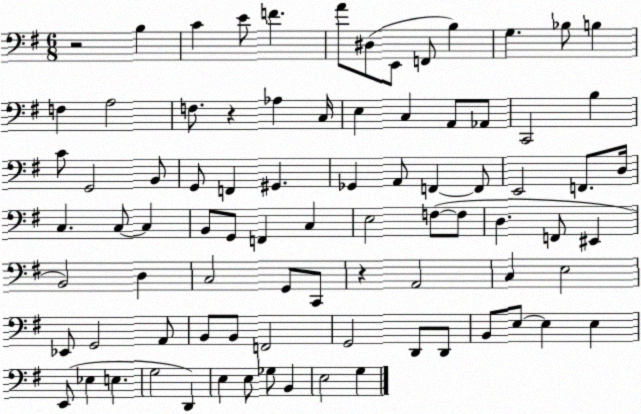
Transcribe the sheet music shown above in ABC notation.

X:1
T:
M:6/8
L:1/8
K:G clef=bass
z4 B,2 | C2 E =F3 | A (^D, E,, =F,, B,2) | G,3 _B, =B,2 |
=F,2 A,4 | =F,3/2 z2 _A,2 C,/2 | E,2 C,2 A,, _A,, | C,,4 B,2 |
C G,,4 B,, | G,, =F,,2 ^G,,3 | _G,,2 A,, =F,,2- =F,, | E,,4 =F,,3/2 D,/2 |
C,3 C,- C,2 | B,, G,, =F,,2 C,2 | E,4 (=F,- =F, | D,3 =F,, ^E,,2 |
B,,4) D,2 | C,4 G,, C,, | z2 A,,4 | C,2 E,4 |
_E,, G,,4 A,, | B,, B,, =F,,4 | G,,4 D,, D,, | B,, E,- E,2 E,2 |
(E,, _E,2 =E,3 | G,4 D,,2) | E,2 E, _G, B,,2 | E,4 G,2 |]